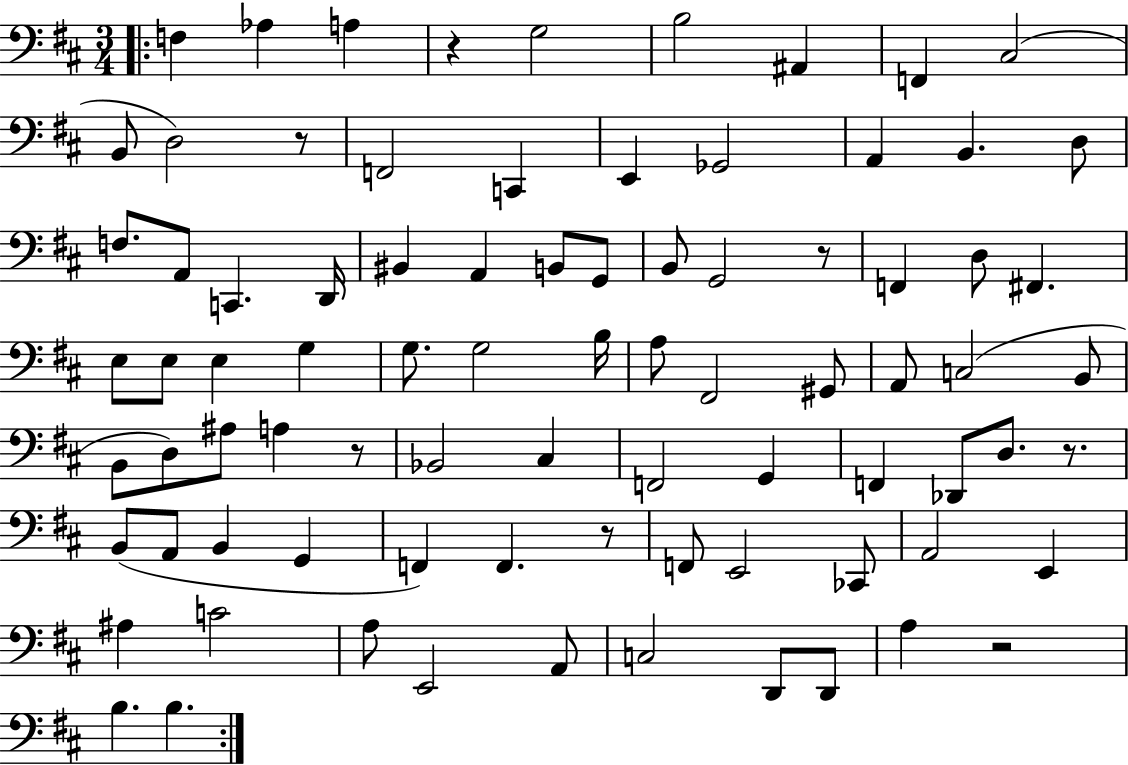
{
  \clef bass
  \numericTimeSignature
  \time 3/4
  \key d \major
  \repeat volta 2 { \bar ".|:" f4 aes4 a4 | r4 g2 | b2 ais,4 | f,4 cis2( | \break b,8 d2) r8 | f,2 c,4 | e,4 ges,2 | a,4 b,4. d8 | \break f8. a,8 c,4. d,16 | bis,4 a,4 b,8 g,8 | b,8 g,2 r8 | f,4 d8 fis,4. | \break e8 e8 e4 g4 | g8. g2 b16 | a8 fis,2 gis,8 | a,8 c2( b,8 | \break b,8 d8) ais8 a4 r8 | bes,2 cis4 | f,2 g,4 | f,4 des,8 d8. r8. | \break b,8( a,8 b,4 g,4 | f,4) f,4. r8 | f,8 e,2 ces,8 | a,2 e,4 | \break ais4 c'2 | a8 e,2 a,8 | c2 d,8 d,8 | a4 r2 | \break b4. b4. | }
}